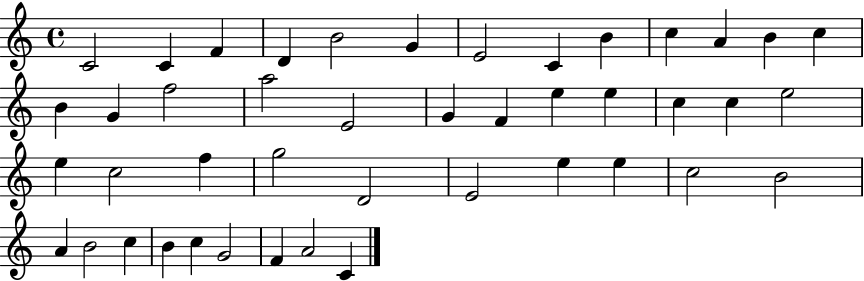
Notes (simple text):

C4/h C4/q F4/q D4/q B4/h G4/q E4/h C4/q B4/q C5/q A4/q B4/q C5/q B4/q G4/q F5/h A5/h E4/h G4/q F4/q E5/q E5/q C5/q C5/q E5/h E5/q C5/h F5/q G5/h D4/h E4/h E5/q E5/q C5/h B4/h A4/q B4/h C5/q B4/q C5/q G4/h F4/q A4/h C4/q